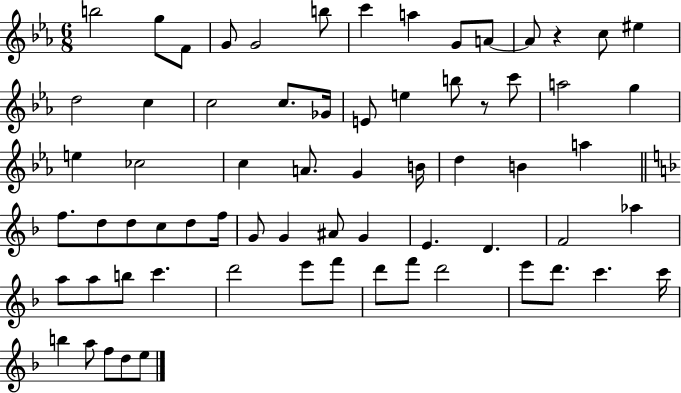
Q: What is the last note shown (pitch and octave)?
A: E5